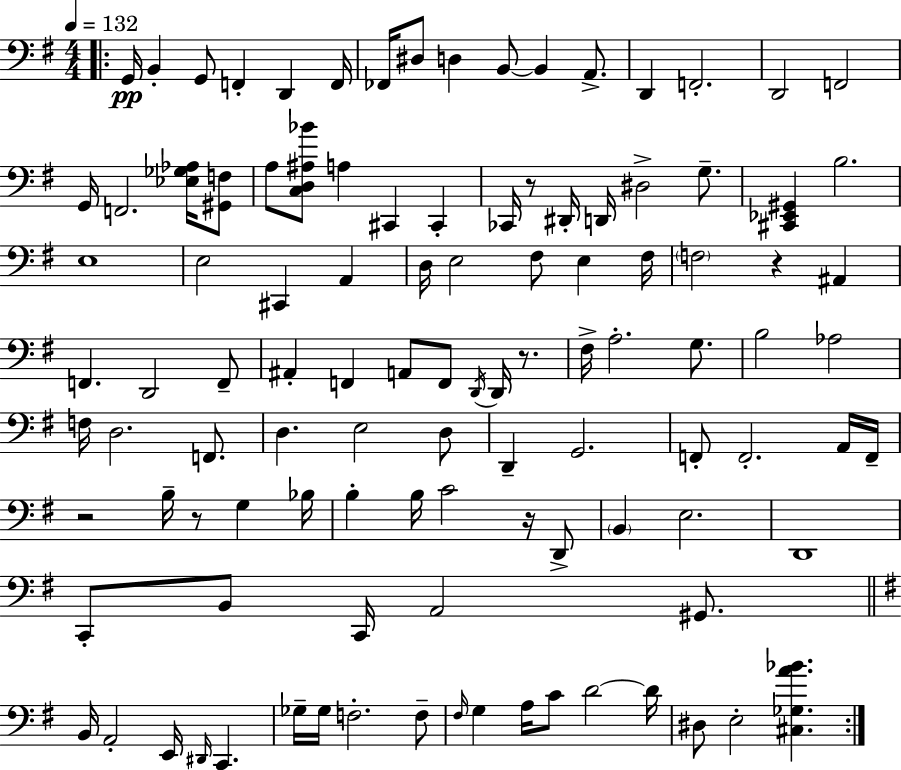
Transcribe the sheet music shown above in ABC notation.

X:1
T:
M:4/4
L:1/8
Q:1/4=132
K:Em clef=bass
|: !pp!G,,/2 .B,,2 G,, .=F,,2 D,,2 =F,,/2 | _F,,/2 ^D, =D,2 B,,- B,,2 !accent!A,,3/2 | D,,2 .=F,,6 | D,,4 =F,,4 |
G,,/2 =F,,6 [_E,_G,_A,]/2 [^G,,=F,] | A, [C,D,^A,_B] =A,2 ^C,,2 .^C,,2 | _C,,/2 z .^D,,/2 =D,,/2 !accent!^D,4 !tenuto!G,3/2 | [^C,,_E,,^G,,]2 B,6 |
E,8 | E,4 ^C,,2 A,,2 | D,/2 E,4 F, E,2 F,/2 | =F,4 z2 ^A,,2 |
=F,,3 D,,4 !tenuto!=F,, | .^A,,2 =F,,2 =A,, =F,, {/D,,/2} D,,/2 z3/2 | !accent!F,/2 .A,6 G,3/2 | B,4 _A,4 |
=F,/2 D,6 =F,,3/2 | D,3 E,4 D, | !tenuto!D,,2 G,,6 | .=F,, .=F,,6 A,,/2 !tenuto!=F,,/2 |
z4 !tenuto!B,/2 z G,2 _B,/2 | .B,2 B,/2 C4 z/2 !accent!D,, | B,,2 E,6 | D,,8 |
.C,, B,, C,,/2 A,,4 ^G,,3/2 ||
K:Em clef=bass
B,,/2 .A,,4 E,,/2 {^D,,/2} C,,3 | !tenuto!_G,/2 _G,/2 .=F,6 !tenuto!=F, | {F,/2} G,2 A,/2 C D4- D/2 | ^D, .E,4 [^C,_G,A_B]3 :|